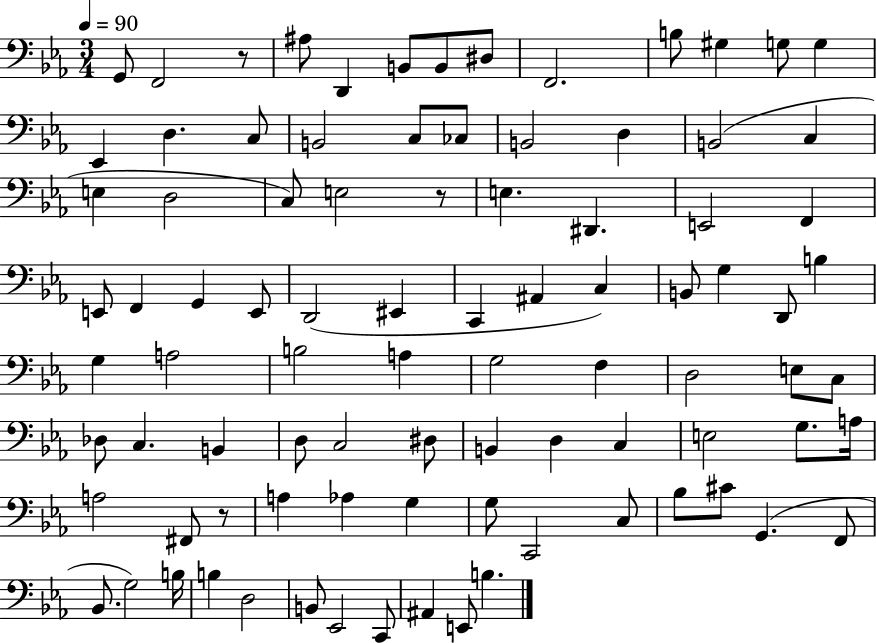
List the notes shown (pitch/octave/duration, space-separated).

G2/e F2/h R/e A#3/e D2/q B2/e B2/e D#3/e F2/h. B3/e G#3/q G3/e G3/q Eb2/q D3/q. C3/e B2/h C3/e Cb3/e B2/h D3/q B2/h C3/q E3/q D3/h C3/e E3/h R/e E3/q. D#2/q. E2/h F2/q E2/e F2/q G2/q E2/e D2/h E#2/q C2/q A#2/q C3/q B2/e G3/q D2/e B3/q G3/q A3/h B3/h A3/q G3/h F3/q D3/h E3/e C3/e Db3/e C3/q. B2/q D3/e C3/h D#3/e B2/q D3/q C3/q E3/h G3/e. A3/s A3/h F#2/e R/e A3/q Ab3/q G3/q G3/e C2/h C3/e Bb3/e C#4/e G2/q. F2/e Bb2/e. G3/h B3/s B3/q D3/h B2/e Eb2/h C2/e A#2/q E2/e B3/q.